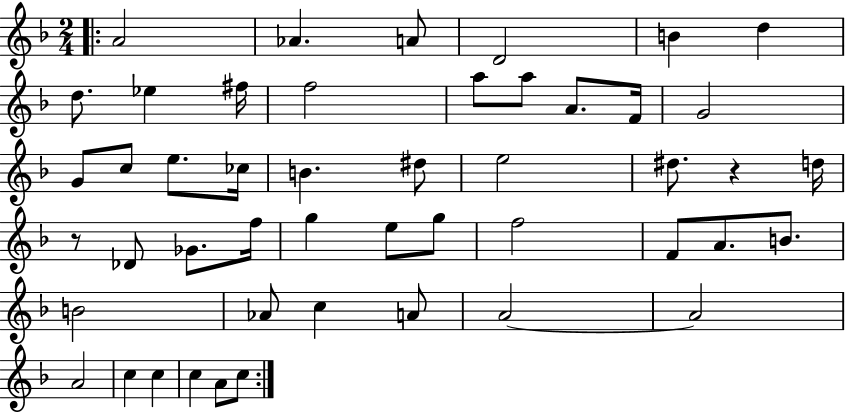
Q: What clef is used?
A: treble